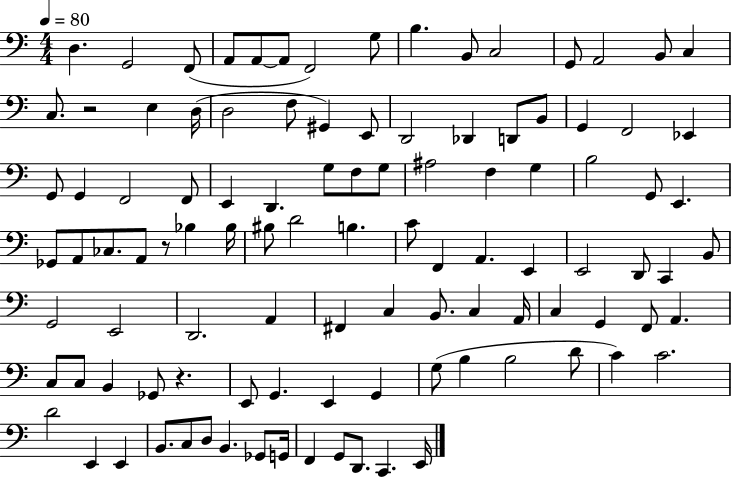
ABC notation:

X:1
T:
M:4/4
L:1/8
Q:1/4=80
K:C clef=bass
D,3 G,,4 (F,, | A,, A,,- A,, F,,4) G, | B,3 B,, C,4 | G,, A,,4 B,, C,2 |
C,3/2 z4 E,2 (D,/2 | D,4 F, ^G,,2) E,, | D,,4 _D,,2 =D,, B,, | G,,2 F,,4 _E,,2 |
G,, G,,2 F,,4 F,, | E,,2 D,,3 G, F, G, | ^A,4 F,2 G,2 | B,4 G,, E,,3 |
_G,, A,, _C,3/2 A,, z _B,2 _B,/2 | ^B, D4 =B,3 | C F,,2 A,,3 E,,2 | E,,4 D,, C,,2 B,, |
G,,4 E,,4 | D,,6 A,,2 | ^F,,2 C,2 B,,3/2 C,2 A,,/2 | C,2 G,,2 F,, A,,3 |
C, C, B,,2 _G,, z3 | E,, G,,3 E,,2 G,,2 | (G, B,2 B,4 D | C2) C6 |
D4 E,,2 E,,2 | B,,3/2 C, D, B,,3 _G,, =G,,/2 | F,,2 G,, D,,3/2 C,,3 E,,/2 |]